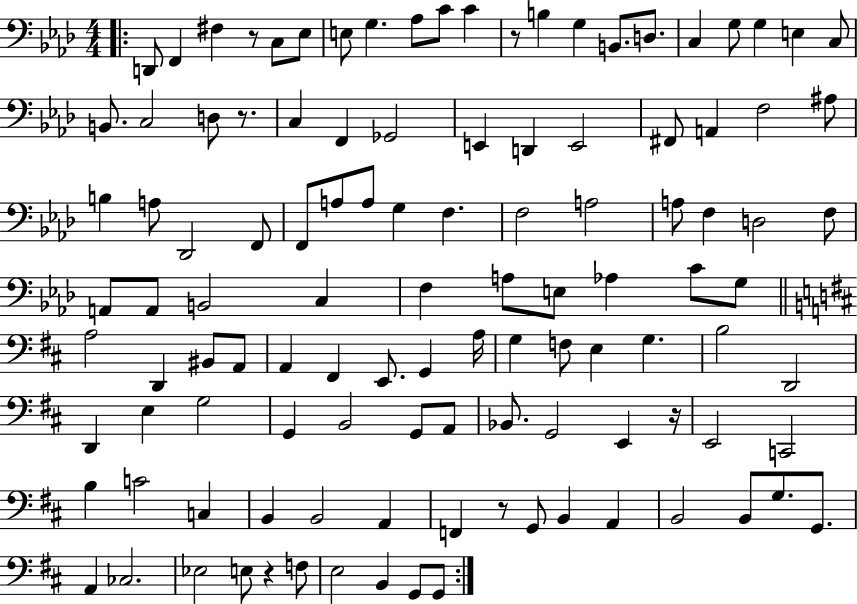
X:1
T:
M:4/4
L:1/8
K:Ab clef=bass
|: =D,, F,,2 ^F,2 z C, E, | =E, G,3 A, C C2 | z =B,2 G,2 =B,,3/2 =D,3/2 | C,2 G, G,2 =E,2 C, |
=B,,3/2 C,4 =D, z3/2 | C,2 F,,2 _G,,4 | =E,,2 =D,,2 =E,,4 | ^F,, =A,,2 =F,4 ^A, |
=B,2 =A, D,,4 F,, | F,, =A, =A, G,2 F,3 | F,4 =A,4 | =A, F,2 =D,4 F, |
=A,, =A,, =B,,4 C,2 | F,2 =A, =E, _A,2 C G, ||
K:D clef=bass
A,4 D,,2 ^B,, A,, | A,,2 F,,2 E,,3/2 G,,2 A,/2 | G,2 =F, E,2 G,3 | B,4 D,,4 |
D,,2 E,2 G,4 | G,,2 B,,4 G,, A,, | _B,,3/2 G,,4 E,,2 z/2 | E,,4 =C,,4 |
B,2 =C4 =C,2 | B,,2 B,,4 A,,2 | =F,,2 z G,, B,,2 A,,2 | B,,4 B,, G,3/2 G,,3/2 |
A,,2 _C,6 | _E,4 =E, z2 =F, | E,4 B,,2 G,, G,, :|